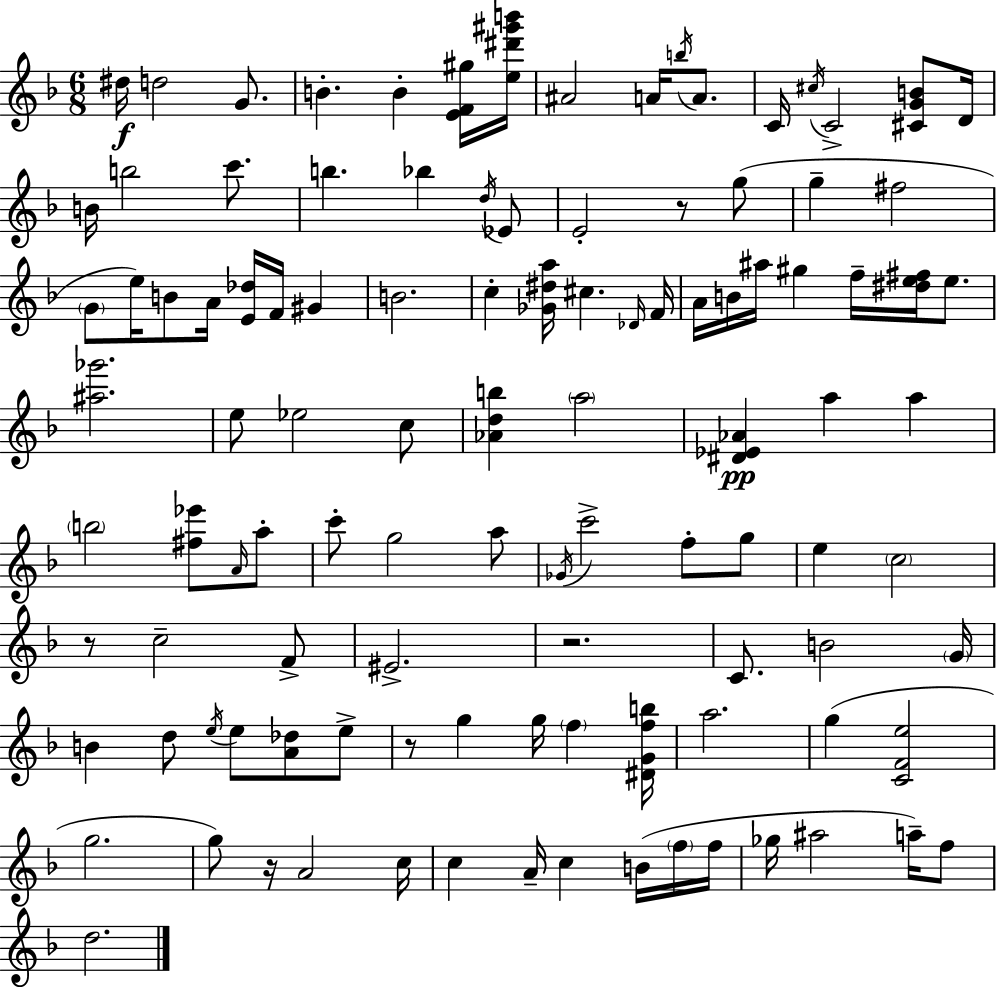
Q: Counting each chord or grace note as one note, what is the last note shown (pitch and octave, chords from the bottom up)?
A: D5